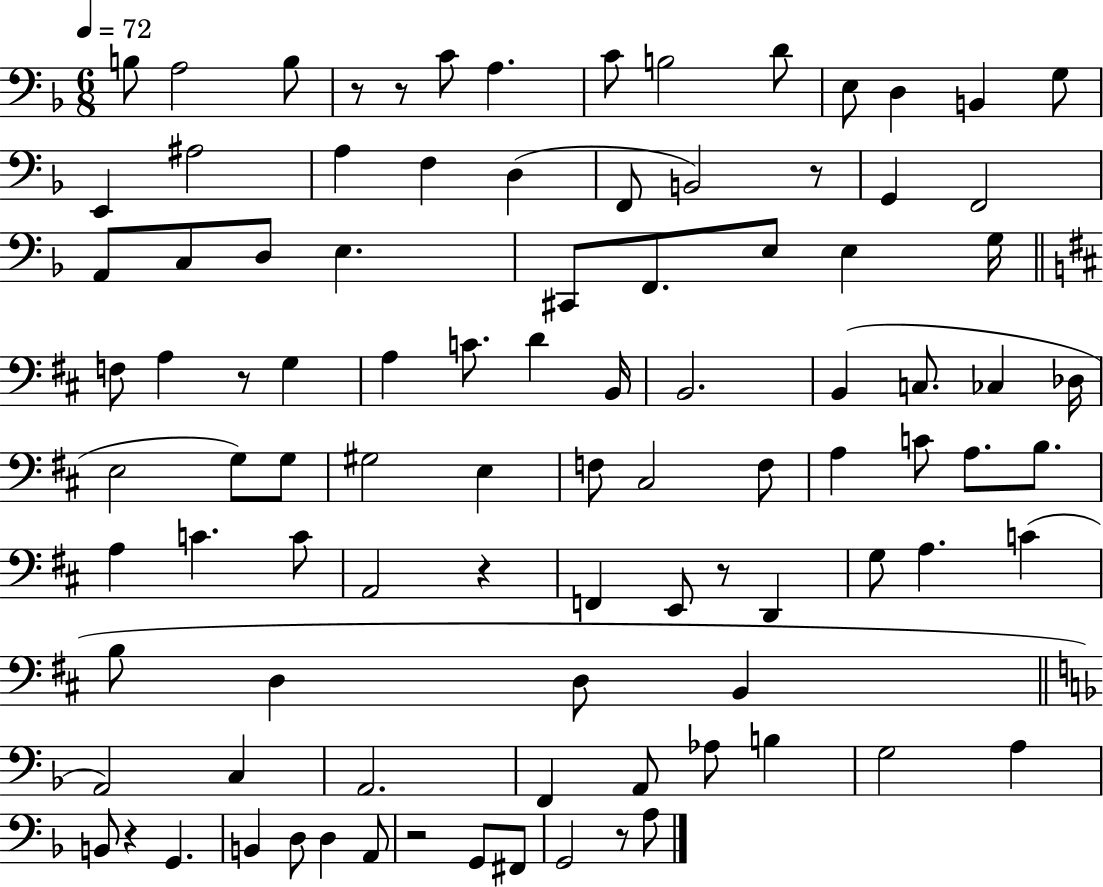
{
  \clef bass
  \numericTimeSignature
  \time 6/8
  \key f \major
  \tempo 4 = 72
  b8 a2 b8 | r8 r8 c'8 a4. | c'8 b2 d'8 | e8 d4 b,4 g8 | \break e,4 ais2 | a4 f4 d4( | f,8 b,2) r8 | g,4 f,2 | \break a,8 c8 d8 e4. | cis,8 f,8. e8 e4 g16 | \bar "||" \break \key b \minor f8 a4 r8 g4 | a4 c'8. d'4 b,16 | b,2. | b,4( c8. ces4 des16 | \break e2 g8) g8 | gis2 e4 | f8 cis2 f8 | a4 c'8 a8. b8. | \break a4 c'4. c'8 | a,2 r4 | f,4 e,8 r8 d,4 | g8 a4. c'4( | \break b8 d4 d8 b,4 | \bar "||" \break \key d \minor a,2) c4 | a,2. | f,4 a,8 aes8 b4 | g2 a4 | \break b,8 r4 g,4. | b,4 d8 d4 a,8 | r2 g,8 fis,8 | g,2 r8 a8 | \break \bar "|."
}